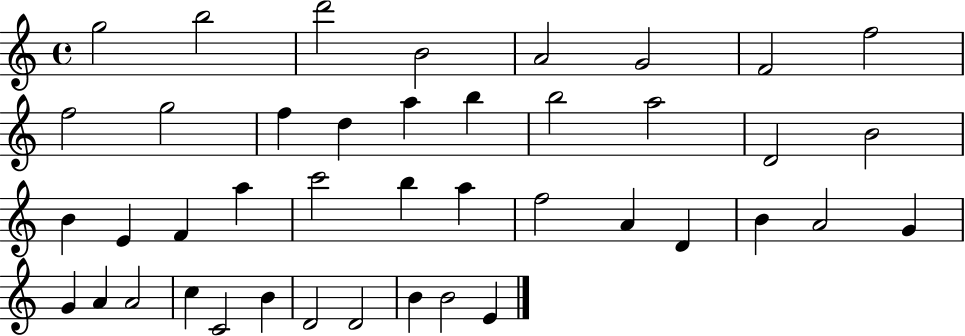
{
  \clef treble
  \time 4/4
  \defaultTimeSignature
  \key c \major
  g''2 b''2 | d'''2 b'2 | a'2 g'2 | f'2 f''2 | \break f''2 g''2 | f''4 d''4 a''4 b''4 | b''2 a''2 | d'2 b'2 | \break b'4 e'4 f'4 a''4 | c'''2 b''4 a''4 | f''2 a'4 d'4 | b'4 a'2 g'4 | \break g'4 a'4 a'2 | c''4 c'2 b'4 | d'2 d'2 | b'4 b'2 e'4 | \break \bar "|."
}